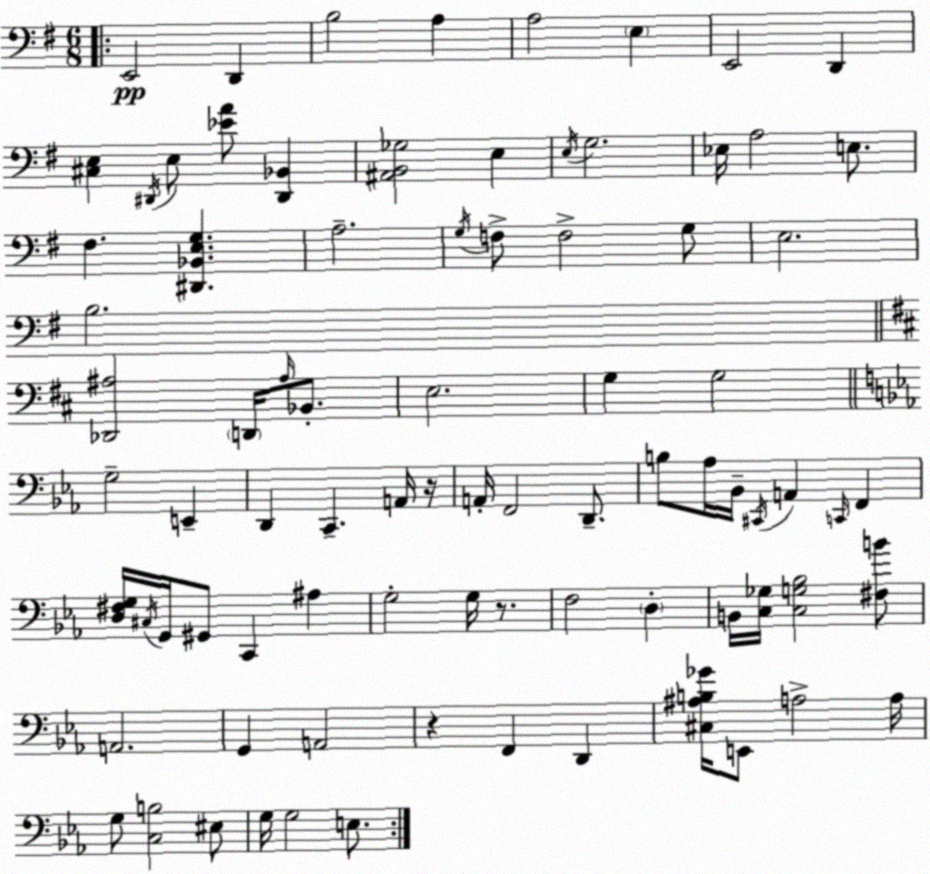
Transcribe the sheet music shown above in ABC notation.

X:1
T:
M:6/8
L:1/8
K:Em clef=bass
|: !pp!E,,4 D,,2 | B,4 A,2 | A,4 E,2 | E,,4 D,,2 |
[^C,E,]2 {/^D,,/2} E, [_EA] [^D,,_B,,]2 | [^A,,B,,_G,]4 E,2 | {/E,/2} G,6 | _E,/2 A,4 =E,3/2 |
F,3 [^D,,_B,,E,G,]3 | !tenuto!A,6 | {/G,/2} !accent!=F, !accent!=F,4 G, | E,6 |
B,6 ||
K:D clef=bass
[_D,,^A,]4 =D,,/2 {^A,/2} ._B,,3/2 | E,6 | G,2 G,4 ||
K:Eb clef=bass
!tenuto!G,4 !tenuto!=E,,2 | D,,2 !tenuto!C,,3 =A,,/2 z/2 | .=A,,/2 F,,4 !tenuto!D,,3/2 | =B, A,/2 !tenuto!_B,,/2 {/^C,,/2} =A,,2 {=C,,/2} F,,2 |
[D,^F,G,]/2 {/^C,/2} G,,/2 ^G,, =C,,2 ^A,2 | .G,4 G,/2 z3/2 | F,4 .D,2 | =B,,/2 [C,_G,]/2 [C,=G,_B,]4 [^F,=B] |
=A,,6 | G,,2 =A,,4 | z2 F,,2 D,,2 | [^C,^A,=B,_G]/2 =E,, !accent!=A,4 =A,/2 |
G, [C,=B,]4 ^E, | G,/2 G,4 =E,3/2 :|